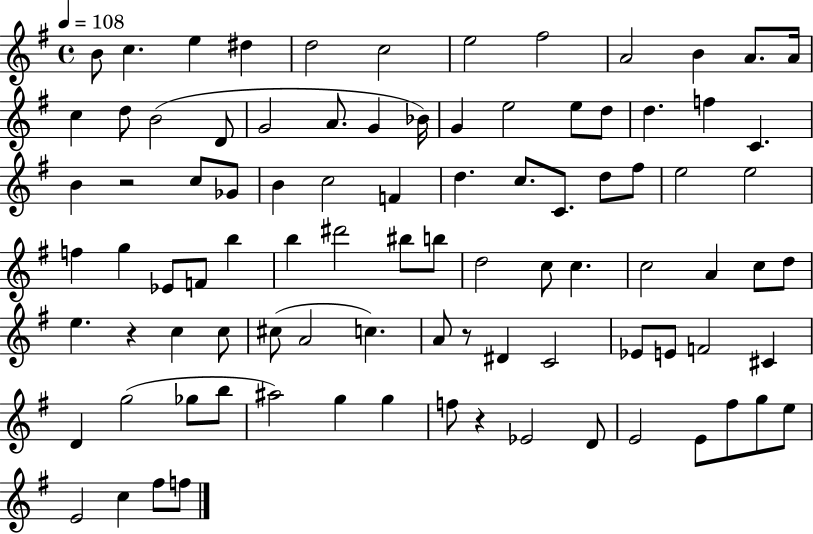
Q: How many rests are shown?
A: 4